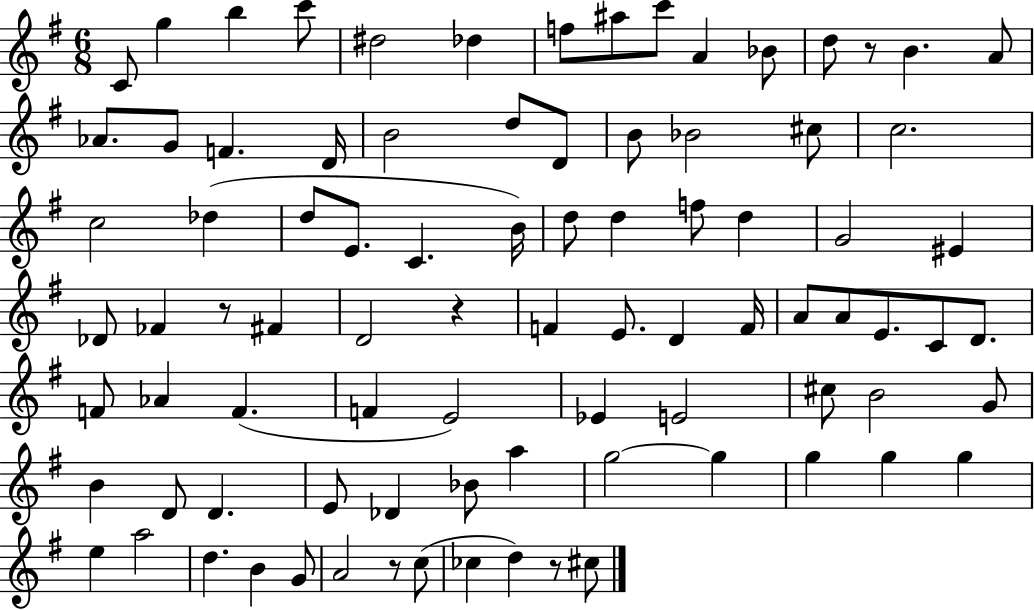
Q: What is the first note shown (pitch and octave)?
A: C4